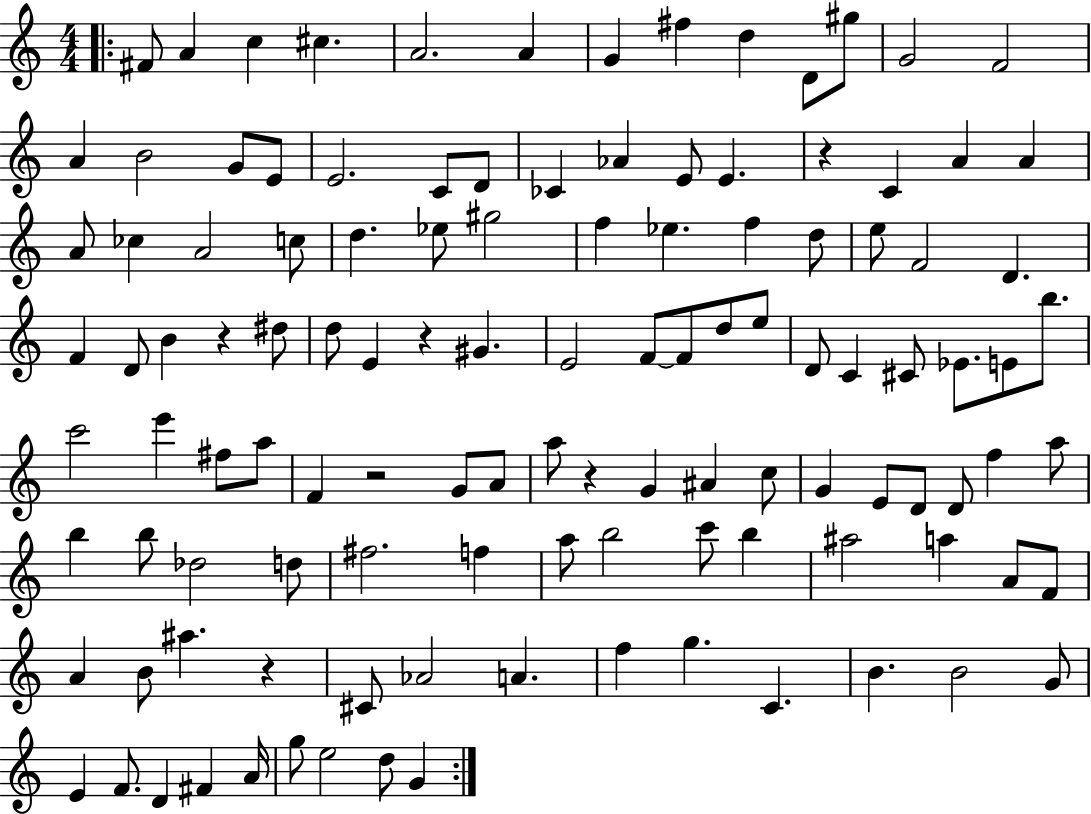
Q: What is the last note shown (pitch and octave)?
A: G4